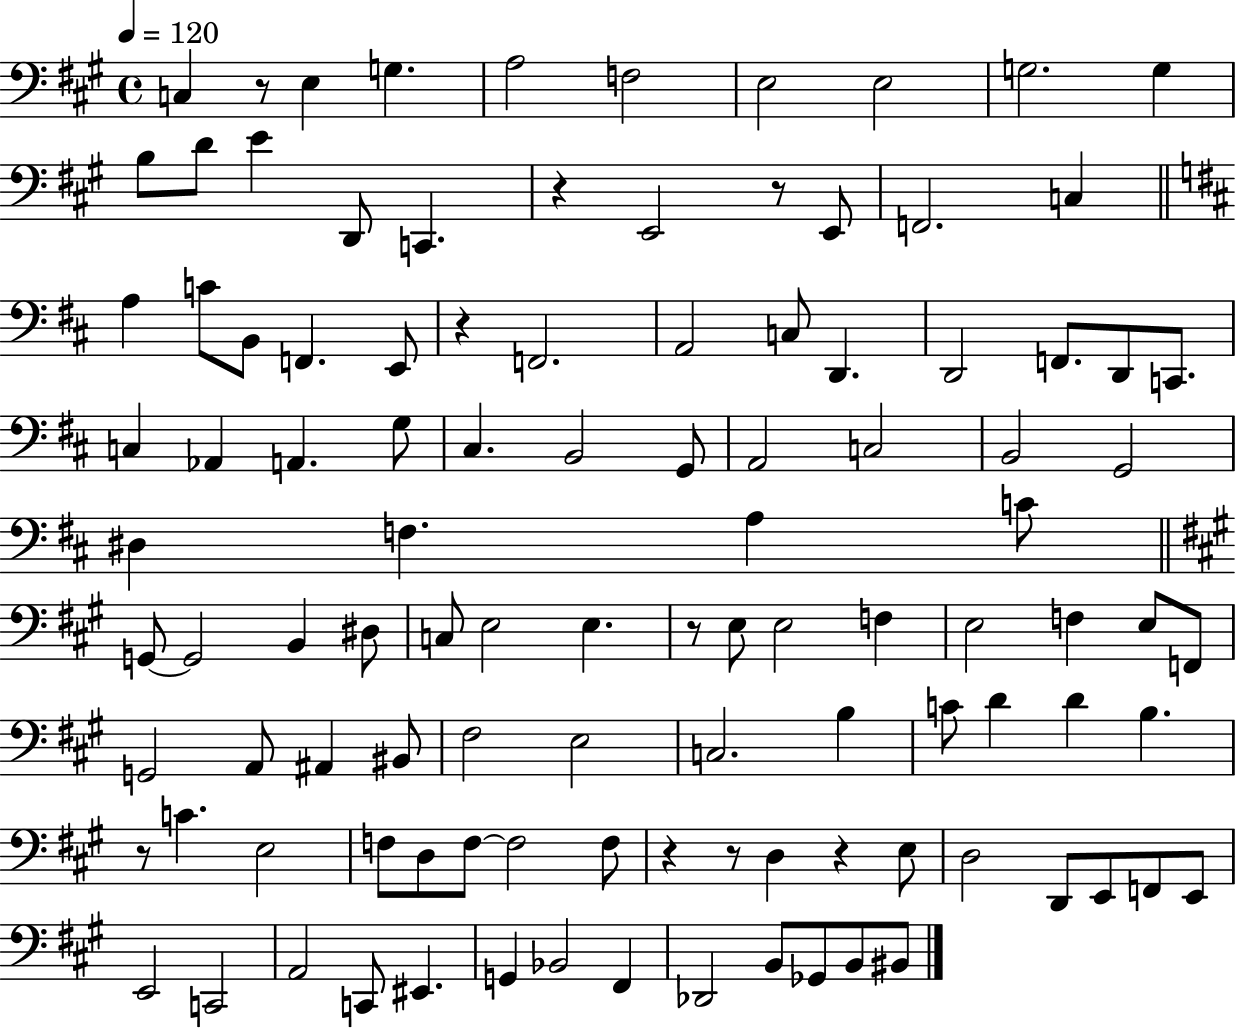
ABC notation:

X:1
T:
M:C
L:1/8
Q:1/4=120
K:A clef=bass
=C,2 z E,2 =G,3 | A,4 =F,4 | E,4 E,4 | =G,6 =G,2 |
B, D E2 D,, =C,,3 | z2 E,,4 z E,, | =F,,6 =C,2 ||
K:D clef=bass
A,2 =C B,, =F,,3 E,, | z2 =F,,6 | A,,4 =C, D,,3 | D,,4 =F,,3/2 D,, =C,,3/2 |
=C,2 _A,,2 =A,,3 G, | C,3 B,,4 G,, | A,,4 =C,4 | B,,4 G,,4 |
^D,2 =F,3 A,2 =C ||
K:A clef=bass
=G,,- =G,,4 B,,2 ^D, | =C, E,4 E,3 | z E, E,4 =F,2 | E,4 =F,2 E, =F,, |
=G,,4 A,, ^A,,2 ^B,, | F,4 E,4 | =C,6 B,2 | =C D2 D2 B,3 |
z =C3 E,4 | =F, D, =F,- =F,4 =F, | z2 z D,2 z2 E, | D,4 D,, E,, =F,, E,, |
E,,4 =C,,4 | A,,4 =C,, ^E,,3 | =G,,2 _B,,4 F,,2 | _D,,4 B,, _G,, B,, ^B,, |]